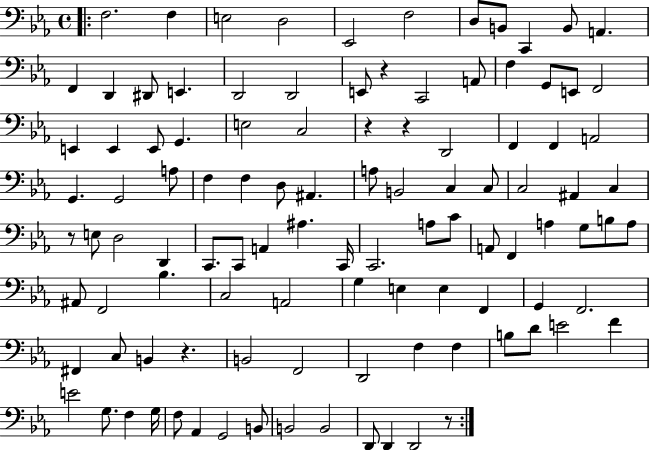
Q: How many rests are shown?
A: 6